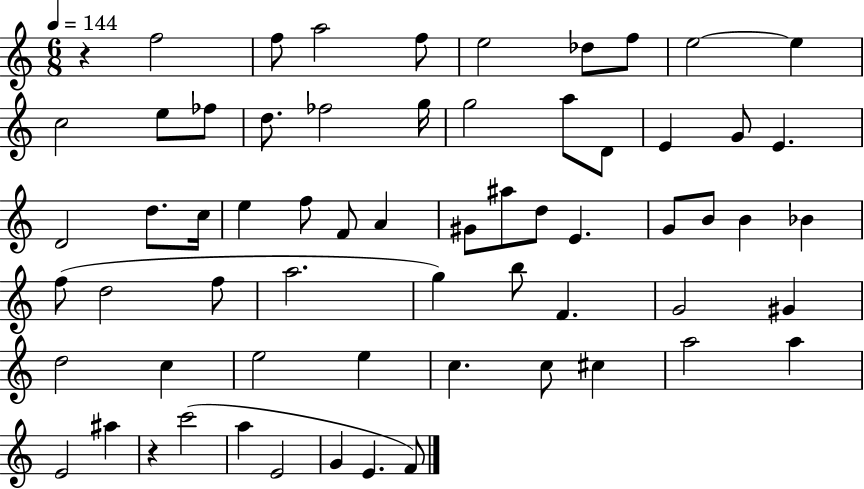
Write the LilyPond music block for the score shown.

{
  \clef treble
  \numericTimeSignature
  \time 6/8
  \key c \major
  \tempo 4 = 144
  r4 f''2 | f''8 a''2 f''8 | e''2 des''8 f''8 | e''2~ e''4 | \break c''2 e''8 fes''8 | d''8. fes''2 g''16 | g''2 a''8 d'8 | e'4 g'8 e'4. | \break d'2 d''8. c''16 | e''4 f''8 f'8 a'4 | gis'8 ais''8 d''8 e'4. | g'8 b'8 b'4 bes'4 | \break f''8( d''2 f''8 | a''2. | g''4) b''8 f'4. | g'2 gis'4 | \break d''2 c''4 | e''2 e''4 | c''4. c''8 cis''4 | a''2 a''4 | \break e'2 ais''4 | r4 c'''2( | a''4 e'2 | g'4 e'4. f'8) | \break \bar "|."
}